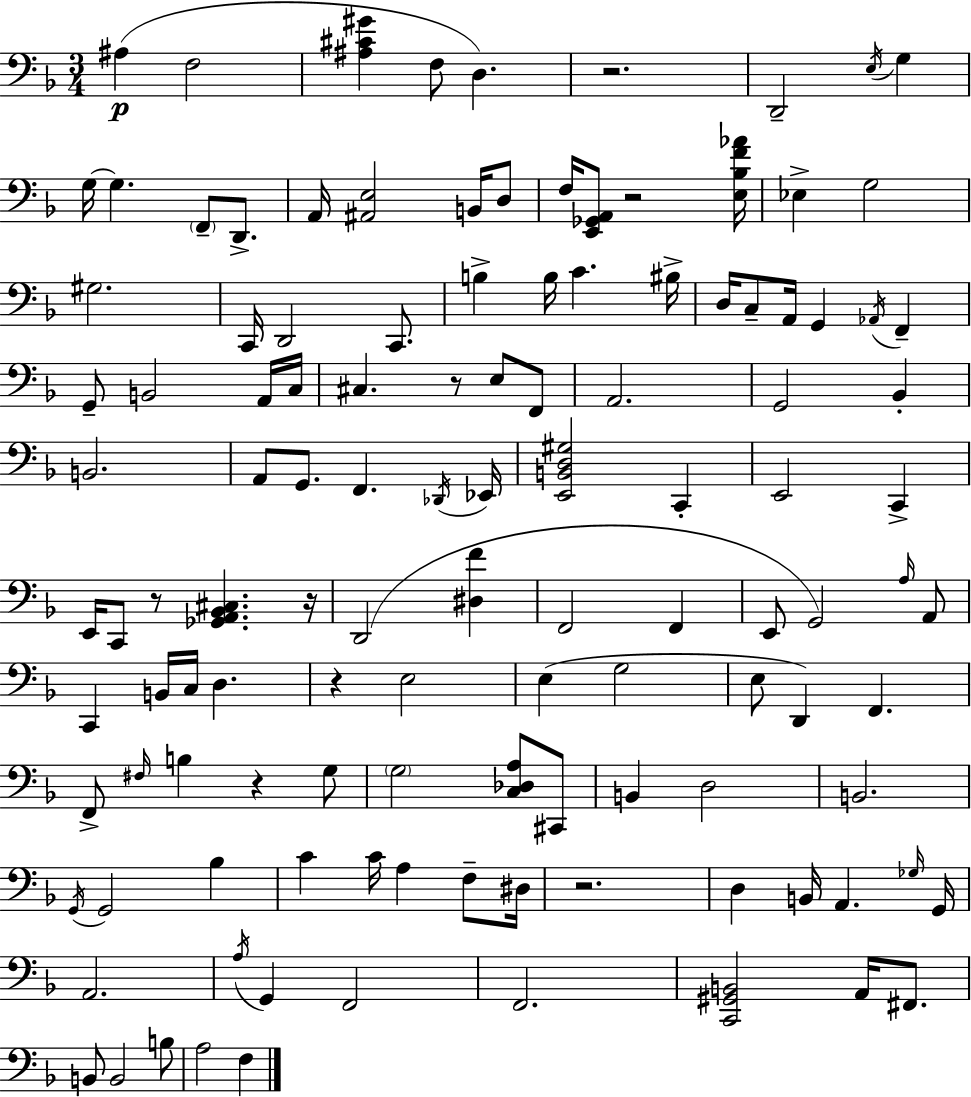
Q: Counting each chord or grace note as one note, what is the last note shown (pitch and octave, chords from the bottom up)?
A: F3